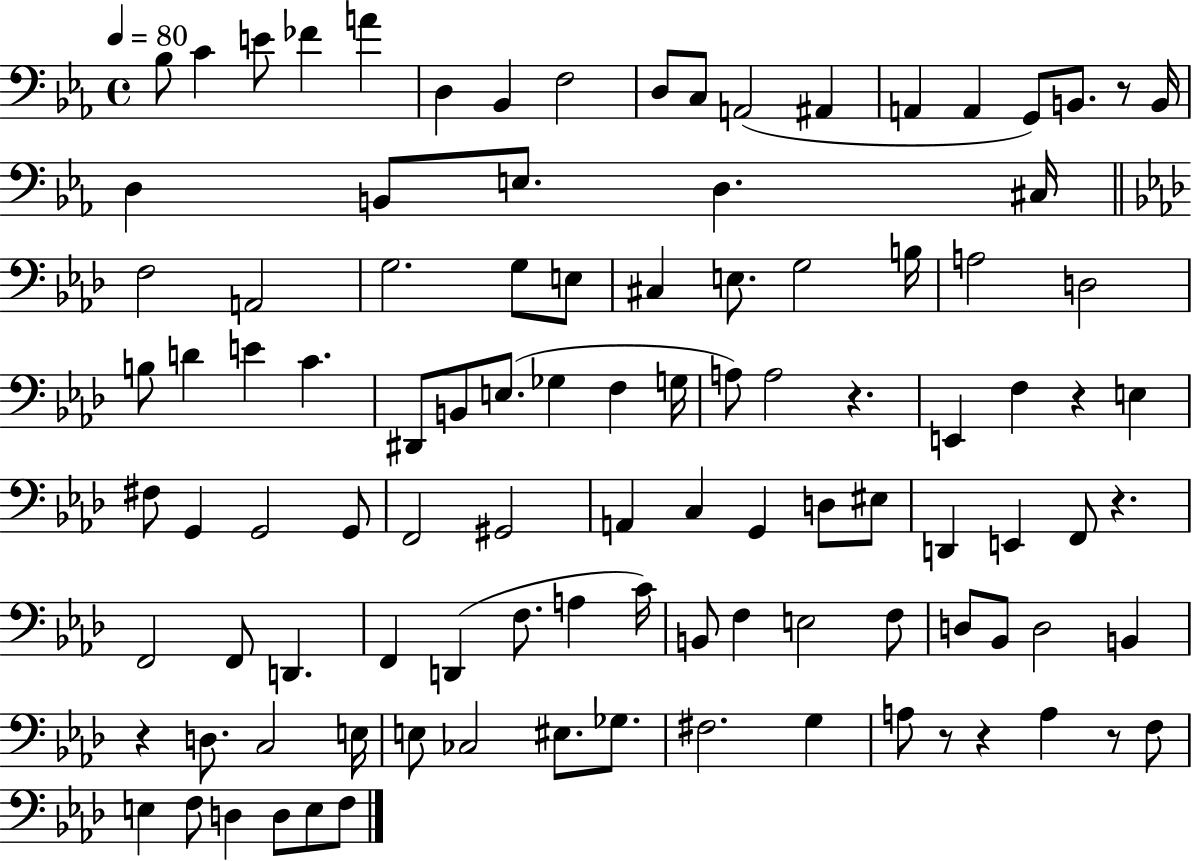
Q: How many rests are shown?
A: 8